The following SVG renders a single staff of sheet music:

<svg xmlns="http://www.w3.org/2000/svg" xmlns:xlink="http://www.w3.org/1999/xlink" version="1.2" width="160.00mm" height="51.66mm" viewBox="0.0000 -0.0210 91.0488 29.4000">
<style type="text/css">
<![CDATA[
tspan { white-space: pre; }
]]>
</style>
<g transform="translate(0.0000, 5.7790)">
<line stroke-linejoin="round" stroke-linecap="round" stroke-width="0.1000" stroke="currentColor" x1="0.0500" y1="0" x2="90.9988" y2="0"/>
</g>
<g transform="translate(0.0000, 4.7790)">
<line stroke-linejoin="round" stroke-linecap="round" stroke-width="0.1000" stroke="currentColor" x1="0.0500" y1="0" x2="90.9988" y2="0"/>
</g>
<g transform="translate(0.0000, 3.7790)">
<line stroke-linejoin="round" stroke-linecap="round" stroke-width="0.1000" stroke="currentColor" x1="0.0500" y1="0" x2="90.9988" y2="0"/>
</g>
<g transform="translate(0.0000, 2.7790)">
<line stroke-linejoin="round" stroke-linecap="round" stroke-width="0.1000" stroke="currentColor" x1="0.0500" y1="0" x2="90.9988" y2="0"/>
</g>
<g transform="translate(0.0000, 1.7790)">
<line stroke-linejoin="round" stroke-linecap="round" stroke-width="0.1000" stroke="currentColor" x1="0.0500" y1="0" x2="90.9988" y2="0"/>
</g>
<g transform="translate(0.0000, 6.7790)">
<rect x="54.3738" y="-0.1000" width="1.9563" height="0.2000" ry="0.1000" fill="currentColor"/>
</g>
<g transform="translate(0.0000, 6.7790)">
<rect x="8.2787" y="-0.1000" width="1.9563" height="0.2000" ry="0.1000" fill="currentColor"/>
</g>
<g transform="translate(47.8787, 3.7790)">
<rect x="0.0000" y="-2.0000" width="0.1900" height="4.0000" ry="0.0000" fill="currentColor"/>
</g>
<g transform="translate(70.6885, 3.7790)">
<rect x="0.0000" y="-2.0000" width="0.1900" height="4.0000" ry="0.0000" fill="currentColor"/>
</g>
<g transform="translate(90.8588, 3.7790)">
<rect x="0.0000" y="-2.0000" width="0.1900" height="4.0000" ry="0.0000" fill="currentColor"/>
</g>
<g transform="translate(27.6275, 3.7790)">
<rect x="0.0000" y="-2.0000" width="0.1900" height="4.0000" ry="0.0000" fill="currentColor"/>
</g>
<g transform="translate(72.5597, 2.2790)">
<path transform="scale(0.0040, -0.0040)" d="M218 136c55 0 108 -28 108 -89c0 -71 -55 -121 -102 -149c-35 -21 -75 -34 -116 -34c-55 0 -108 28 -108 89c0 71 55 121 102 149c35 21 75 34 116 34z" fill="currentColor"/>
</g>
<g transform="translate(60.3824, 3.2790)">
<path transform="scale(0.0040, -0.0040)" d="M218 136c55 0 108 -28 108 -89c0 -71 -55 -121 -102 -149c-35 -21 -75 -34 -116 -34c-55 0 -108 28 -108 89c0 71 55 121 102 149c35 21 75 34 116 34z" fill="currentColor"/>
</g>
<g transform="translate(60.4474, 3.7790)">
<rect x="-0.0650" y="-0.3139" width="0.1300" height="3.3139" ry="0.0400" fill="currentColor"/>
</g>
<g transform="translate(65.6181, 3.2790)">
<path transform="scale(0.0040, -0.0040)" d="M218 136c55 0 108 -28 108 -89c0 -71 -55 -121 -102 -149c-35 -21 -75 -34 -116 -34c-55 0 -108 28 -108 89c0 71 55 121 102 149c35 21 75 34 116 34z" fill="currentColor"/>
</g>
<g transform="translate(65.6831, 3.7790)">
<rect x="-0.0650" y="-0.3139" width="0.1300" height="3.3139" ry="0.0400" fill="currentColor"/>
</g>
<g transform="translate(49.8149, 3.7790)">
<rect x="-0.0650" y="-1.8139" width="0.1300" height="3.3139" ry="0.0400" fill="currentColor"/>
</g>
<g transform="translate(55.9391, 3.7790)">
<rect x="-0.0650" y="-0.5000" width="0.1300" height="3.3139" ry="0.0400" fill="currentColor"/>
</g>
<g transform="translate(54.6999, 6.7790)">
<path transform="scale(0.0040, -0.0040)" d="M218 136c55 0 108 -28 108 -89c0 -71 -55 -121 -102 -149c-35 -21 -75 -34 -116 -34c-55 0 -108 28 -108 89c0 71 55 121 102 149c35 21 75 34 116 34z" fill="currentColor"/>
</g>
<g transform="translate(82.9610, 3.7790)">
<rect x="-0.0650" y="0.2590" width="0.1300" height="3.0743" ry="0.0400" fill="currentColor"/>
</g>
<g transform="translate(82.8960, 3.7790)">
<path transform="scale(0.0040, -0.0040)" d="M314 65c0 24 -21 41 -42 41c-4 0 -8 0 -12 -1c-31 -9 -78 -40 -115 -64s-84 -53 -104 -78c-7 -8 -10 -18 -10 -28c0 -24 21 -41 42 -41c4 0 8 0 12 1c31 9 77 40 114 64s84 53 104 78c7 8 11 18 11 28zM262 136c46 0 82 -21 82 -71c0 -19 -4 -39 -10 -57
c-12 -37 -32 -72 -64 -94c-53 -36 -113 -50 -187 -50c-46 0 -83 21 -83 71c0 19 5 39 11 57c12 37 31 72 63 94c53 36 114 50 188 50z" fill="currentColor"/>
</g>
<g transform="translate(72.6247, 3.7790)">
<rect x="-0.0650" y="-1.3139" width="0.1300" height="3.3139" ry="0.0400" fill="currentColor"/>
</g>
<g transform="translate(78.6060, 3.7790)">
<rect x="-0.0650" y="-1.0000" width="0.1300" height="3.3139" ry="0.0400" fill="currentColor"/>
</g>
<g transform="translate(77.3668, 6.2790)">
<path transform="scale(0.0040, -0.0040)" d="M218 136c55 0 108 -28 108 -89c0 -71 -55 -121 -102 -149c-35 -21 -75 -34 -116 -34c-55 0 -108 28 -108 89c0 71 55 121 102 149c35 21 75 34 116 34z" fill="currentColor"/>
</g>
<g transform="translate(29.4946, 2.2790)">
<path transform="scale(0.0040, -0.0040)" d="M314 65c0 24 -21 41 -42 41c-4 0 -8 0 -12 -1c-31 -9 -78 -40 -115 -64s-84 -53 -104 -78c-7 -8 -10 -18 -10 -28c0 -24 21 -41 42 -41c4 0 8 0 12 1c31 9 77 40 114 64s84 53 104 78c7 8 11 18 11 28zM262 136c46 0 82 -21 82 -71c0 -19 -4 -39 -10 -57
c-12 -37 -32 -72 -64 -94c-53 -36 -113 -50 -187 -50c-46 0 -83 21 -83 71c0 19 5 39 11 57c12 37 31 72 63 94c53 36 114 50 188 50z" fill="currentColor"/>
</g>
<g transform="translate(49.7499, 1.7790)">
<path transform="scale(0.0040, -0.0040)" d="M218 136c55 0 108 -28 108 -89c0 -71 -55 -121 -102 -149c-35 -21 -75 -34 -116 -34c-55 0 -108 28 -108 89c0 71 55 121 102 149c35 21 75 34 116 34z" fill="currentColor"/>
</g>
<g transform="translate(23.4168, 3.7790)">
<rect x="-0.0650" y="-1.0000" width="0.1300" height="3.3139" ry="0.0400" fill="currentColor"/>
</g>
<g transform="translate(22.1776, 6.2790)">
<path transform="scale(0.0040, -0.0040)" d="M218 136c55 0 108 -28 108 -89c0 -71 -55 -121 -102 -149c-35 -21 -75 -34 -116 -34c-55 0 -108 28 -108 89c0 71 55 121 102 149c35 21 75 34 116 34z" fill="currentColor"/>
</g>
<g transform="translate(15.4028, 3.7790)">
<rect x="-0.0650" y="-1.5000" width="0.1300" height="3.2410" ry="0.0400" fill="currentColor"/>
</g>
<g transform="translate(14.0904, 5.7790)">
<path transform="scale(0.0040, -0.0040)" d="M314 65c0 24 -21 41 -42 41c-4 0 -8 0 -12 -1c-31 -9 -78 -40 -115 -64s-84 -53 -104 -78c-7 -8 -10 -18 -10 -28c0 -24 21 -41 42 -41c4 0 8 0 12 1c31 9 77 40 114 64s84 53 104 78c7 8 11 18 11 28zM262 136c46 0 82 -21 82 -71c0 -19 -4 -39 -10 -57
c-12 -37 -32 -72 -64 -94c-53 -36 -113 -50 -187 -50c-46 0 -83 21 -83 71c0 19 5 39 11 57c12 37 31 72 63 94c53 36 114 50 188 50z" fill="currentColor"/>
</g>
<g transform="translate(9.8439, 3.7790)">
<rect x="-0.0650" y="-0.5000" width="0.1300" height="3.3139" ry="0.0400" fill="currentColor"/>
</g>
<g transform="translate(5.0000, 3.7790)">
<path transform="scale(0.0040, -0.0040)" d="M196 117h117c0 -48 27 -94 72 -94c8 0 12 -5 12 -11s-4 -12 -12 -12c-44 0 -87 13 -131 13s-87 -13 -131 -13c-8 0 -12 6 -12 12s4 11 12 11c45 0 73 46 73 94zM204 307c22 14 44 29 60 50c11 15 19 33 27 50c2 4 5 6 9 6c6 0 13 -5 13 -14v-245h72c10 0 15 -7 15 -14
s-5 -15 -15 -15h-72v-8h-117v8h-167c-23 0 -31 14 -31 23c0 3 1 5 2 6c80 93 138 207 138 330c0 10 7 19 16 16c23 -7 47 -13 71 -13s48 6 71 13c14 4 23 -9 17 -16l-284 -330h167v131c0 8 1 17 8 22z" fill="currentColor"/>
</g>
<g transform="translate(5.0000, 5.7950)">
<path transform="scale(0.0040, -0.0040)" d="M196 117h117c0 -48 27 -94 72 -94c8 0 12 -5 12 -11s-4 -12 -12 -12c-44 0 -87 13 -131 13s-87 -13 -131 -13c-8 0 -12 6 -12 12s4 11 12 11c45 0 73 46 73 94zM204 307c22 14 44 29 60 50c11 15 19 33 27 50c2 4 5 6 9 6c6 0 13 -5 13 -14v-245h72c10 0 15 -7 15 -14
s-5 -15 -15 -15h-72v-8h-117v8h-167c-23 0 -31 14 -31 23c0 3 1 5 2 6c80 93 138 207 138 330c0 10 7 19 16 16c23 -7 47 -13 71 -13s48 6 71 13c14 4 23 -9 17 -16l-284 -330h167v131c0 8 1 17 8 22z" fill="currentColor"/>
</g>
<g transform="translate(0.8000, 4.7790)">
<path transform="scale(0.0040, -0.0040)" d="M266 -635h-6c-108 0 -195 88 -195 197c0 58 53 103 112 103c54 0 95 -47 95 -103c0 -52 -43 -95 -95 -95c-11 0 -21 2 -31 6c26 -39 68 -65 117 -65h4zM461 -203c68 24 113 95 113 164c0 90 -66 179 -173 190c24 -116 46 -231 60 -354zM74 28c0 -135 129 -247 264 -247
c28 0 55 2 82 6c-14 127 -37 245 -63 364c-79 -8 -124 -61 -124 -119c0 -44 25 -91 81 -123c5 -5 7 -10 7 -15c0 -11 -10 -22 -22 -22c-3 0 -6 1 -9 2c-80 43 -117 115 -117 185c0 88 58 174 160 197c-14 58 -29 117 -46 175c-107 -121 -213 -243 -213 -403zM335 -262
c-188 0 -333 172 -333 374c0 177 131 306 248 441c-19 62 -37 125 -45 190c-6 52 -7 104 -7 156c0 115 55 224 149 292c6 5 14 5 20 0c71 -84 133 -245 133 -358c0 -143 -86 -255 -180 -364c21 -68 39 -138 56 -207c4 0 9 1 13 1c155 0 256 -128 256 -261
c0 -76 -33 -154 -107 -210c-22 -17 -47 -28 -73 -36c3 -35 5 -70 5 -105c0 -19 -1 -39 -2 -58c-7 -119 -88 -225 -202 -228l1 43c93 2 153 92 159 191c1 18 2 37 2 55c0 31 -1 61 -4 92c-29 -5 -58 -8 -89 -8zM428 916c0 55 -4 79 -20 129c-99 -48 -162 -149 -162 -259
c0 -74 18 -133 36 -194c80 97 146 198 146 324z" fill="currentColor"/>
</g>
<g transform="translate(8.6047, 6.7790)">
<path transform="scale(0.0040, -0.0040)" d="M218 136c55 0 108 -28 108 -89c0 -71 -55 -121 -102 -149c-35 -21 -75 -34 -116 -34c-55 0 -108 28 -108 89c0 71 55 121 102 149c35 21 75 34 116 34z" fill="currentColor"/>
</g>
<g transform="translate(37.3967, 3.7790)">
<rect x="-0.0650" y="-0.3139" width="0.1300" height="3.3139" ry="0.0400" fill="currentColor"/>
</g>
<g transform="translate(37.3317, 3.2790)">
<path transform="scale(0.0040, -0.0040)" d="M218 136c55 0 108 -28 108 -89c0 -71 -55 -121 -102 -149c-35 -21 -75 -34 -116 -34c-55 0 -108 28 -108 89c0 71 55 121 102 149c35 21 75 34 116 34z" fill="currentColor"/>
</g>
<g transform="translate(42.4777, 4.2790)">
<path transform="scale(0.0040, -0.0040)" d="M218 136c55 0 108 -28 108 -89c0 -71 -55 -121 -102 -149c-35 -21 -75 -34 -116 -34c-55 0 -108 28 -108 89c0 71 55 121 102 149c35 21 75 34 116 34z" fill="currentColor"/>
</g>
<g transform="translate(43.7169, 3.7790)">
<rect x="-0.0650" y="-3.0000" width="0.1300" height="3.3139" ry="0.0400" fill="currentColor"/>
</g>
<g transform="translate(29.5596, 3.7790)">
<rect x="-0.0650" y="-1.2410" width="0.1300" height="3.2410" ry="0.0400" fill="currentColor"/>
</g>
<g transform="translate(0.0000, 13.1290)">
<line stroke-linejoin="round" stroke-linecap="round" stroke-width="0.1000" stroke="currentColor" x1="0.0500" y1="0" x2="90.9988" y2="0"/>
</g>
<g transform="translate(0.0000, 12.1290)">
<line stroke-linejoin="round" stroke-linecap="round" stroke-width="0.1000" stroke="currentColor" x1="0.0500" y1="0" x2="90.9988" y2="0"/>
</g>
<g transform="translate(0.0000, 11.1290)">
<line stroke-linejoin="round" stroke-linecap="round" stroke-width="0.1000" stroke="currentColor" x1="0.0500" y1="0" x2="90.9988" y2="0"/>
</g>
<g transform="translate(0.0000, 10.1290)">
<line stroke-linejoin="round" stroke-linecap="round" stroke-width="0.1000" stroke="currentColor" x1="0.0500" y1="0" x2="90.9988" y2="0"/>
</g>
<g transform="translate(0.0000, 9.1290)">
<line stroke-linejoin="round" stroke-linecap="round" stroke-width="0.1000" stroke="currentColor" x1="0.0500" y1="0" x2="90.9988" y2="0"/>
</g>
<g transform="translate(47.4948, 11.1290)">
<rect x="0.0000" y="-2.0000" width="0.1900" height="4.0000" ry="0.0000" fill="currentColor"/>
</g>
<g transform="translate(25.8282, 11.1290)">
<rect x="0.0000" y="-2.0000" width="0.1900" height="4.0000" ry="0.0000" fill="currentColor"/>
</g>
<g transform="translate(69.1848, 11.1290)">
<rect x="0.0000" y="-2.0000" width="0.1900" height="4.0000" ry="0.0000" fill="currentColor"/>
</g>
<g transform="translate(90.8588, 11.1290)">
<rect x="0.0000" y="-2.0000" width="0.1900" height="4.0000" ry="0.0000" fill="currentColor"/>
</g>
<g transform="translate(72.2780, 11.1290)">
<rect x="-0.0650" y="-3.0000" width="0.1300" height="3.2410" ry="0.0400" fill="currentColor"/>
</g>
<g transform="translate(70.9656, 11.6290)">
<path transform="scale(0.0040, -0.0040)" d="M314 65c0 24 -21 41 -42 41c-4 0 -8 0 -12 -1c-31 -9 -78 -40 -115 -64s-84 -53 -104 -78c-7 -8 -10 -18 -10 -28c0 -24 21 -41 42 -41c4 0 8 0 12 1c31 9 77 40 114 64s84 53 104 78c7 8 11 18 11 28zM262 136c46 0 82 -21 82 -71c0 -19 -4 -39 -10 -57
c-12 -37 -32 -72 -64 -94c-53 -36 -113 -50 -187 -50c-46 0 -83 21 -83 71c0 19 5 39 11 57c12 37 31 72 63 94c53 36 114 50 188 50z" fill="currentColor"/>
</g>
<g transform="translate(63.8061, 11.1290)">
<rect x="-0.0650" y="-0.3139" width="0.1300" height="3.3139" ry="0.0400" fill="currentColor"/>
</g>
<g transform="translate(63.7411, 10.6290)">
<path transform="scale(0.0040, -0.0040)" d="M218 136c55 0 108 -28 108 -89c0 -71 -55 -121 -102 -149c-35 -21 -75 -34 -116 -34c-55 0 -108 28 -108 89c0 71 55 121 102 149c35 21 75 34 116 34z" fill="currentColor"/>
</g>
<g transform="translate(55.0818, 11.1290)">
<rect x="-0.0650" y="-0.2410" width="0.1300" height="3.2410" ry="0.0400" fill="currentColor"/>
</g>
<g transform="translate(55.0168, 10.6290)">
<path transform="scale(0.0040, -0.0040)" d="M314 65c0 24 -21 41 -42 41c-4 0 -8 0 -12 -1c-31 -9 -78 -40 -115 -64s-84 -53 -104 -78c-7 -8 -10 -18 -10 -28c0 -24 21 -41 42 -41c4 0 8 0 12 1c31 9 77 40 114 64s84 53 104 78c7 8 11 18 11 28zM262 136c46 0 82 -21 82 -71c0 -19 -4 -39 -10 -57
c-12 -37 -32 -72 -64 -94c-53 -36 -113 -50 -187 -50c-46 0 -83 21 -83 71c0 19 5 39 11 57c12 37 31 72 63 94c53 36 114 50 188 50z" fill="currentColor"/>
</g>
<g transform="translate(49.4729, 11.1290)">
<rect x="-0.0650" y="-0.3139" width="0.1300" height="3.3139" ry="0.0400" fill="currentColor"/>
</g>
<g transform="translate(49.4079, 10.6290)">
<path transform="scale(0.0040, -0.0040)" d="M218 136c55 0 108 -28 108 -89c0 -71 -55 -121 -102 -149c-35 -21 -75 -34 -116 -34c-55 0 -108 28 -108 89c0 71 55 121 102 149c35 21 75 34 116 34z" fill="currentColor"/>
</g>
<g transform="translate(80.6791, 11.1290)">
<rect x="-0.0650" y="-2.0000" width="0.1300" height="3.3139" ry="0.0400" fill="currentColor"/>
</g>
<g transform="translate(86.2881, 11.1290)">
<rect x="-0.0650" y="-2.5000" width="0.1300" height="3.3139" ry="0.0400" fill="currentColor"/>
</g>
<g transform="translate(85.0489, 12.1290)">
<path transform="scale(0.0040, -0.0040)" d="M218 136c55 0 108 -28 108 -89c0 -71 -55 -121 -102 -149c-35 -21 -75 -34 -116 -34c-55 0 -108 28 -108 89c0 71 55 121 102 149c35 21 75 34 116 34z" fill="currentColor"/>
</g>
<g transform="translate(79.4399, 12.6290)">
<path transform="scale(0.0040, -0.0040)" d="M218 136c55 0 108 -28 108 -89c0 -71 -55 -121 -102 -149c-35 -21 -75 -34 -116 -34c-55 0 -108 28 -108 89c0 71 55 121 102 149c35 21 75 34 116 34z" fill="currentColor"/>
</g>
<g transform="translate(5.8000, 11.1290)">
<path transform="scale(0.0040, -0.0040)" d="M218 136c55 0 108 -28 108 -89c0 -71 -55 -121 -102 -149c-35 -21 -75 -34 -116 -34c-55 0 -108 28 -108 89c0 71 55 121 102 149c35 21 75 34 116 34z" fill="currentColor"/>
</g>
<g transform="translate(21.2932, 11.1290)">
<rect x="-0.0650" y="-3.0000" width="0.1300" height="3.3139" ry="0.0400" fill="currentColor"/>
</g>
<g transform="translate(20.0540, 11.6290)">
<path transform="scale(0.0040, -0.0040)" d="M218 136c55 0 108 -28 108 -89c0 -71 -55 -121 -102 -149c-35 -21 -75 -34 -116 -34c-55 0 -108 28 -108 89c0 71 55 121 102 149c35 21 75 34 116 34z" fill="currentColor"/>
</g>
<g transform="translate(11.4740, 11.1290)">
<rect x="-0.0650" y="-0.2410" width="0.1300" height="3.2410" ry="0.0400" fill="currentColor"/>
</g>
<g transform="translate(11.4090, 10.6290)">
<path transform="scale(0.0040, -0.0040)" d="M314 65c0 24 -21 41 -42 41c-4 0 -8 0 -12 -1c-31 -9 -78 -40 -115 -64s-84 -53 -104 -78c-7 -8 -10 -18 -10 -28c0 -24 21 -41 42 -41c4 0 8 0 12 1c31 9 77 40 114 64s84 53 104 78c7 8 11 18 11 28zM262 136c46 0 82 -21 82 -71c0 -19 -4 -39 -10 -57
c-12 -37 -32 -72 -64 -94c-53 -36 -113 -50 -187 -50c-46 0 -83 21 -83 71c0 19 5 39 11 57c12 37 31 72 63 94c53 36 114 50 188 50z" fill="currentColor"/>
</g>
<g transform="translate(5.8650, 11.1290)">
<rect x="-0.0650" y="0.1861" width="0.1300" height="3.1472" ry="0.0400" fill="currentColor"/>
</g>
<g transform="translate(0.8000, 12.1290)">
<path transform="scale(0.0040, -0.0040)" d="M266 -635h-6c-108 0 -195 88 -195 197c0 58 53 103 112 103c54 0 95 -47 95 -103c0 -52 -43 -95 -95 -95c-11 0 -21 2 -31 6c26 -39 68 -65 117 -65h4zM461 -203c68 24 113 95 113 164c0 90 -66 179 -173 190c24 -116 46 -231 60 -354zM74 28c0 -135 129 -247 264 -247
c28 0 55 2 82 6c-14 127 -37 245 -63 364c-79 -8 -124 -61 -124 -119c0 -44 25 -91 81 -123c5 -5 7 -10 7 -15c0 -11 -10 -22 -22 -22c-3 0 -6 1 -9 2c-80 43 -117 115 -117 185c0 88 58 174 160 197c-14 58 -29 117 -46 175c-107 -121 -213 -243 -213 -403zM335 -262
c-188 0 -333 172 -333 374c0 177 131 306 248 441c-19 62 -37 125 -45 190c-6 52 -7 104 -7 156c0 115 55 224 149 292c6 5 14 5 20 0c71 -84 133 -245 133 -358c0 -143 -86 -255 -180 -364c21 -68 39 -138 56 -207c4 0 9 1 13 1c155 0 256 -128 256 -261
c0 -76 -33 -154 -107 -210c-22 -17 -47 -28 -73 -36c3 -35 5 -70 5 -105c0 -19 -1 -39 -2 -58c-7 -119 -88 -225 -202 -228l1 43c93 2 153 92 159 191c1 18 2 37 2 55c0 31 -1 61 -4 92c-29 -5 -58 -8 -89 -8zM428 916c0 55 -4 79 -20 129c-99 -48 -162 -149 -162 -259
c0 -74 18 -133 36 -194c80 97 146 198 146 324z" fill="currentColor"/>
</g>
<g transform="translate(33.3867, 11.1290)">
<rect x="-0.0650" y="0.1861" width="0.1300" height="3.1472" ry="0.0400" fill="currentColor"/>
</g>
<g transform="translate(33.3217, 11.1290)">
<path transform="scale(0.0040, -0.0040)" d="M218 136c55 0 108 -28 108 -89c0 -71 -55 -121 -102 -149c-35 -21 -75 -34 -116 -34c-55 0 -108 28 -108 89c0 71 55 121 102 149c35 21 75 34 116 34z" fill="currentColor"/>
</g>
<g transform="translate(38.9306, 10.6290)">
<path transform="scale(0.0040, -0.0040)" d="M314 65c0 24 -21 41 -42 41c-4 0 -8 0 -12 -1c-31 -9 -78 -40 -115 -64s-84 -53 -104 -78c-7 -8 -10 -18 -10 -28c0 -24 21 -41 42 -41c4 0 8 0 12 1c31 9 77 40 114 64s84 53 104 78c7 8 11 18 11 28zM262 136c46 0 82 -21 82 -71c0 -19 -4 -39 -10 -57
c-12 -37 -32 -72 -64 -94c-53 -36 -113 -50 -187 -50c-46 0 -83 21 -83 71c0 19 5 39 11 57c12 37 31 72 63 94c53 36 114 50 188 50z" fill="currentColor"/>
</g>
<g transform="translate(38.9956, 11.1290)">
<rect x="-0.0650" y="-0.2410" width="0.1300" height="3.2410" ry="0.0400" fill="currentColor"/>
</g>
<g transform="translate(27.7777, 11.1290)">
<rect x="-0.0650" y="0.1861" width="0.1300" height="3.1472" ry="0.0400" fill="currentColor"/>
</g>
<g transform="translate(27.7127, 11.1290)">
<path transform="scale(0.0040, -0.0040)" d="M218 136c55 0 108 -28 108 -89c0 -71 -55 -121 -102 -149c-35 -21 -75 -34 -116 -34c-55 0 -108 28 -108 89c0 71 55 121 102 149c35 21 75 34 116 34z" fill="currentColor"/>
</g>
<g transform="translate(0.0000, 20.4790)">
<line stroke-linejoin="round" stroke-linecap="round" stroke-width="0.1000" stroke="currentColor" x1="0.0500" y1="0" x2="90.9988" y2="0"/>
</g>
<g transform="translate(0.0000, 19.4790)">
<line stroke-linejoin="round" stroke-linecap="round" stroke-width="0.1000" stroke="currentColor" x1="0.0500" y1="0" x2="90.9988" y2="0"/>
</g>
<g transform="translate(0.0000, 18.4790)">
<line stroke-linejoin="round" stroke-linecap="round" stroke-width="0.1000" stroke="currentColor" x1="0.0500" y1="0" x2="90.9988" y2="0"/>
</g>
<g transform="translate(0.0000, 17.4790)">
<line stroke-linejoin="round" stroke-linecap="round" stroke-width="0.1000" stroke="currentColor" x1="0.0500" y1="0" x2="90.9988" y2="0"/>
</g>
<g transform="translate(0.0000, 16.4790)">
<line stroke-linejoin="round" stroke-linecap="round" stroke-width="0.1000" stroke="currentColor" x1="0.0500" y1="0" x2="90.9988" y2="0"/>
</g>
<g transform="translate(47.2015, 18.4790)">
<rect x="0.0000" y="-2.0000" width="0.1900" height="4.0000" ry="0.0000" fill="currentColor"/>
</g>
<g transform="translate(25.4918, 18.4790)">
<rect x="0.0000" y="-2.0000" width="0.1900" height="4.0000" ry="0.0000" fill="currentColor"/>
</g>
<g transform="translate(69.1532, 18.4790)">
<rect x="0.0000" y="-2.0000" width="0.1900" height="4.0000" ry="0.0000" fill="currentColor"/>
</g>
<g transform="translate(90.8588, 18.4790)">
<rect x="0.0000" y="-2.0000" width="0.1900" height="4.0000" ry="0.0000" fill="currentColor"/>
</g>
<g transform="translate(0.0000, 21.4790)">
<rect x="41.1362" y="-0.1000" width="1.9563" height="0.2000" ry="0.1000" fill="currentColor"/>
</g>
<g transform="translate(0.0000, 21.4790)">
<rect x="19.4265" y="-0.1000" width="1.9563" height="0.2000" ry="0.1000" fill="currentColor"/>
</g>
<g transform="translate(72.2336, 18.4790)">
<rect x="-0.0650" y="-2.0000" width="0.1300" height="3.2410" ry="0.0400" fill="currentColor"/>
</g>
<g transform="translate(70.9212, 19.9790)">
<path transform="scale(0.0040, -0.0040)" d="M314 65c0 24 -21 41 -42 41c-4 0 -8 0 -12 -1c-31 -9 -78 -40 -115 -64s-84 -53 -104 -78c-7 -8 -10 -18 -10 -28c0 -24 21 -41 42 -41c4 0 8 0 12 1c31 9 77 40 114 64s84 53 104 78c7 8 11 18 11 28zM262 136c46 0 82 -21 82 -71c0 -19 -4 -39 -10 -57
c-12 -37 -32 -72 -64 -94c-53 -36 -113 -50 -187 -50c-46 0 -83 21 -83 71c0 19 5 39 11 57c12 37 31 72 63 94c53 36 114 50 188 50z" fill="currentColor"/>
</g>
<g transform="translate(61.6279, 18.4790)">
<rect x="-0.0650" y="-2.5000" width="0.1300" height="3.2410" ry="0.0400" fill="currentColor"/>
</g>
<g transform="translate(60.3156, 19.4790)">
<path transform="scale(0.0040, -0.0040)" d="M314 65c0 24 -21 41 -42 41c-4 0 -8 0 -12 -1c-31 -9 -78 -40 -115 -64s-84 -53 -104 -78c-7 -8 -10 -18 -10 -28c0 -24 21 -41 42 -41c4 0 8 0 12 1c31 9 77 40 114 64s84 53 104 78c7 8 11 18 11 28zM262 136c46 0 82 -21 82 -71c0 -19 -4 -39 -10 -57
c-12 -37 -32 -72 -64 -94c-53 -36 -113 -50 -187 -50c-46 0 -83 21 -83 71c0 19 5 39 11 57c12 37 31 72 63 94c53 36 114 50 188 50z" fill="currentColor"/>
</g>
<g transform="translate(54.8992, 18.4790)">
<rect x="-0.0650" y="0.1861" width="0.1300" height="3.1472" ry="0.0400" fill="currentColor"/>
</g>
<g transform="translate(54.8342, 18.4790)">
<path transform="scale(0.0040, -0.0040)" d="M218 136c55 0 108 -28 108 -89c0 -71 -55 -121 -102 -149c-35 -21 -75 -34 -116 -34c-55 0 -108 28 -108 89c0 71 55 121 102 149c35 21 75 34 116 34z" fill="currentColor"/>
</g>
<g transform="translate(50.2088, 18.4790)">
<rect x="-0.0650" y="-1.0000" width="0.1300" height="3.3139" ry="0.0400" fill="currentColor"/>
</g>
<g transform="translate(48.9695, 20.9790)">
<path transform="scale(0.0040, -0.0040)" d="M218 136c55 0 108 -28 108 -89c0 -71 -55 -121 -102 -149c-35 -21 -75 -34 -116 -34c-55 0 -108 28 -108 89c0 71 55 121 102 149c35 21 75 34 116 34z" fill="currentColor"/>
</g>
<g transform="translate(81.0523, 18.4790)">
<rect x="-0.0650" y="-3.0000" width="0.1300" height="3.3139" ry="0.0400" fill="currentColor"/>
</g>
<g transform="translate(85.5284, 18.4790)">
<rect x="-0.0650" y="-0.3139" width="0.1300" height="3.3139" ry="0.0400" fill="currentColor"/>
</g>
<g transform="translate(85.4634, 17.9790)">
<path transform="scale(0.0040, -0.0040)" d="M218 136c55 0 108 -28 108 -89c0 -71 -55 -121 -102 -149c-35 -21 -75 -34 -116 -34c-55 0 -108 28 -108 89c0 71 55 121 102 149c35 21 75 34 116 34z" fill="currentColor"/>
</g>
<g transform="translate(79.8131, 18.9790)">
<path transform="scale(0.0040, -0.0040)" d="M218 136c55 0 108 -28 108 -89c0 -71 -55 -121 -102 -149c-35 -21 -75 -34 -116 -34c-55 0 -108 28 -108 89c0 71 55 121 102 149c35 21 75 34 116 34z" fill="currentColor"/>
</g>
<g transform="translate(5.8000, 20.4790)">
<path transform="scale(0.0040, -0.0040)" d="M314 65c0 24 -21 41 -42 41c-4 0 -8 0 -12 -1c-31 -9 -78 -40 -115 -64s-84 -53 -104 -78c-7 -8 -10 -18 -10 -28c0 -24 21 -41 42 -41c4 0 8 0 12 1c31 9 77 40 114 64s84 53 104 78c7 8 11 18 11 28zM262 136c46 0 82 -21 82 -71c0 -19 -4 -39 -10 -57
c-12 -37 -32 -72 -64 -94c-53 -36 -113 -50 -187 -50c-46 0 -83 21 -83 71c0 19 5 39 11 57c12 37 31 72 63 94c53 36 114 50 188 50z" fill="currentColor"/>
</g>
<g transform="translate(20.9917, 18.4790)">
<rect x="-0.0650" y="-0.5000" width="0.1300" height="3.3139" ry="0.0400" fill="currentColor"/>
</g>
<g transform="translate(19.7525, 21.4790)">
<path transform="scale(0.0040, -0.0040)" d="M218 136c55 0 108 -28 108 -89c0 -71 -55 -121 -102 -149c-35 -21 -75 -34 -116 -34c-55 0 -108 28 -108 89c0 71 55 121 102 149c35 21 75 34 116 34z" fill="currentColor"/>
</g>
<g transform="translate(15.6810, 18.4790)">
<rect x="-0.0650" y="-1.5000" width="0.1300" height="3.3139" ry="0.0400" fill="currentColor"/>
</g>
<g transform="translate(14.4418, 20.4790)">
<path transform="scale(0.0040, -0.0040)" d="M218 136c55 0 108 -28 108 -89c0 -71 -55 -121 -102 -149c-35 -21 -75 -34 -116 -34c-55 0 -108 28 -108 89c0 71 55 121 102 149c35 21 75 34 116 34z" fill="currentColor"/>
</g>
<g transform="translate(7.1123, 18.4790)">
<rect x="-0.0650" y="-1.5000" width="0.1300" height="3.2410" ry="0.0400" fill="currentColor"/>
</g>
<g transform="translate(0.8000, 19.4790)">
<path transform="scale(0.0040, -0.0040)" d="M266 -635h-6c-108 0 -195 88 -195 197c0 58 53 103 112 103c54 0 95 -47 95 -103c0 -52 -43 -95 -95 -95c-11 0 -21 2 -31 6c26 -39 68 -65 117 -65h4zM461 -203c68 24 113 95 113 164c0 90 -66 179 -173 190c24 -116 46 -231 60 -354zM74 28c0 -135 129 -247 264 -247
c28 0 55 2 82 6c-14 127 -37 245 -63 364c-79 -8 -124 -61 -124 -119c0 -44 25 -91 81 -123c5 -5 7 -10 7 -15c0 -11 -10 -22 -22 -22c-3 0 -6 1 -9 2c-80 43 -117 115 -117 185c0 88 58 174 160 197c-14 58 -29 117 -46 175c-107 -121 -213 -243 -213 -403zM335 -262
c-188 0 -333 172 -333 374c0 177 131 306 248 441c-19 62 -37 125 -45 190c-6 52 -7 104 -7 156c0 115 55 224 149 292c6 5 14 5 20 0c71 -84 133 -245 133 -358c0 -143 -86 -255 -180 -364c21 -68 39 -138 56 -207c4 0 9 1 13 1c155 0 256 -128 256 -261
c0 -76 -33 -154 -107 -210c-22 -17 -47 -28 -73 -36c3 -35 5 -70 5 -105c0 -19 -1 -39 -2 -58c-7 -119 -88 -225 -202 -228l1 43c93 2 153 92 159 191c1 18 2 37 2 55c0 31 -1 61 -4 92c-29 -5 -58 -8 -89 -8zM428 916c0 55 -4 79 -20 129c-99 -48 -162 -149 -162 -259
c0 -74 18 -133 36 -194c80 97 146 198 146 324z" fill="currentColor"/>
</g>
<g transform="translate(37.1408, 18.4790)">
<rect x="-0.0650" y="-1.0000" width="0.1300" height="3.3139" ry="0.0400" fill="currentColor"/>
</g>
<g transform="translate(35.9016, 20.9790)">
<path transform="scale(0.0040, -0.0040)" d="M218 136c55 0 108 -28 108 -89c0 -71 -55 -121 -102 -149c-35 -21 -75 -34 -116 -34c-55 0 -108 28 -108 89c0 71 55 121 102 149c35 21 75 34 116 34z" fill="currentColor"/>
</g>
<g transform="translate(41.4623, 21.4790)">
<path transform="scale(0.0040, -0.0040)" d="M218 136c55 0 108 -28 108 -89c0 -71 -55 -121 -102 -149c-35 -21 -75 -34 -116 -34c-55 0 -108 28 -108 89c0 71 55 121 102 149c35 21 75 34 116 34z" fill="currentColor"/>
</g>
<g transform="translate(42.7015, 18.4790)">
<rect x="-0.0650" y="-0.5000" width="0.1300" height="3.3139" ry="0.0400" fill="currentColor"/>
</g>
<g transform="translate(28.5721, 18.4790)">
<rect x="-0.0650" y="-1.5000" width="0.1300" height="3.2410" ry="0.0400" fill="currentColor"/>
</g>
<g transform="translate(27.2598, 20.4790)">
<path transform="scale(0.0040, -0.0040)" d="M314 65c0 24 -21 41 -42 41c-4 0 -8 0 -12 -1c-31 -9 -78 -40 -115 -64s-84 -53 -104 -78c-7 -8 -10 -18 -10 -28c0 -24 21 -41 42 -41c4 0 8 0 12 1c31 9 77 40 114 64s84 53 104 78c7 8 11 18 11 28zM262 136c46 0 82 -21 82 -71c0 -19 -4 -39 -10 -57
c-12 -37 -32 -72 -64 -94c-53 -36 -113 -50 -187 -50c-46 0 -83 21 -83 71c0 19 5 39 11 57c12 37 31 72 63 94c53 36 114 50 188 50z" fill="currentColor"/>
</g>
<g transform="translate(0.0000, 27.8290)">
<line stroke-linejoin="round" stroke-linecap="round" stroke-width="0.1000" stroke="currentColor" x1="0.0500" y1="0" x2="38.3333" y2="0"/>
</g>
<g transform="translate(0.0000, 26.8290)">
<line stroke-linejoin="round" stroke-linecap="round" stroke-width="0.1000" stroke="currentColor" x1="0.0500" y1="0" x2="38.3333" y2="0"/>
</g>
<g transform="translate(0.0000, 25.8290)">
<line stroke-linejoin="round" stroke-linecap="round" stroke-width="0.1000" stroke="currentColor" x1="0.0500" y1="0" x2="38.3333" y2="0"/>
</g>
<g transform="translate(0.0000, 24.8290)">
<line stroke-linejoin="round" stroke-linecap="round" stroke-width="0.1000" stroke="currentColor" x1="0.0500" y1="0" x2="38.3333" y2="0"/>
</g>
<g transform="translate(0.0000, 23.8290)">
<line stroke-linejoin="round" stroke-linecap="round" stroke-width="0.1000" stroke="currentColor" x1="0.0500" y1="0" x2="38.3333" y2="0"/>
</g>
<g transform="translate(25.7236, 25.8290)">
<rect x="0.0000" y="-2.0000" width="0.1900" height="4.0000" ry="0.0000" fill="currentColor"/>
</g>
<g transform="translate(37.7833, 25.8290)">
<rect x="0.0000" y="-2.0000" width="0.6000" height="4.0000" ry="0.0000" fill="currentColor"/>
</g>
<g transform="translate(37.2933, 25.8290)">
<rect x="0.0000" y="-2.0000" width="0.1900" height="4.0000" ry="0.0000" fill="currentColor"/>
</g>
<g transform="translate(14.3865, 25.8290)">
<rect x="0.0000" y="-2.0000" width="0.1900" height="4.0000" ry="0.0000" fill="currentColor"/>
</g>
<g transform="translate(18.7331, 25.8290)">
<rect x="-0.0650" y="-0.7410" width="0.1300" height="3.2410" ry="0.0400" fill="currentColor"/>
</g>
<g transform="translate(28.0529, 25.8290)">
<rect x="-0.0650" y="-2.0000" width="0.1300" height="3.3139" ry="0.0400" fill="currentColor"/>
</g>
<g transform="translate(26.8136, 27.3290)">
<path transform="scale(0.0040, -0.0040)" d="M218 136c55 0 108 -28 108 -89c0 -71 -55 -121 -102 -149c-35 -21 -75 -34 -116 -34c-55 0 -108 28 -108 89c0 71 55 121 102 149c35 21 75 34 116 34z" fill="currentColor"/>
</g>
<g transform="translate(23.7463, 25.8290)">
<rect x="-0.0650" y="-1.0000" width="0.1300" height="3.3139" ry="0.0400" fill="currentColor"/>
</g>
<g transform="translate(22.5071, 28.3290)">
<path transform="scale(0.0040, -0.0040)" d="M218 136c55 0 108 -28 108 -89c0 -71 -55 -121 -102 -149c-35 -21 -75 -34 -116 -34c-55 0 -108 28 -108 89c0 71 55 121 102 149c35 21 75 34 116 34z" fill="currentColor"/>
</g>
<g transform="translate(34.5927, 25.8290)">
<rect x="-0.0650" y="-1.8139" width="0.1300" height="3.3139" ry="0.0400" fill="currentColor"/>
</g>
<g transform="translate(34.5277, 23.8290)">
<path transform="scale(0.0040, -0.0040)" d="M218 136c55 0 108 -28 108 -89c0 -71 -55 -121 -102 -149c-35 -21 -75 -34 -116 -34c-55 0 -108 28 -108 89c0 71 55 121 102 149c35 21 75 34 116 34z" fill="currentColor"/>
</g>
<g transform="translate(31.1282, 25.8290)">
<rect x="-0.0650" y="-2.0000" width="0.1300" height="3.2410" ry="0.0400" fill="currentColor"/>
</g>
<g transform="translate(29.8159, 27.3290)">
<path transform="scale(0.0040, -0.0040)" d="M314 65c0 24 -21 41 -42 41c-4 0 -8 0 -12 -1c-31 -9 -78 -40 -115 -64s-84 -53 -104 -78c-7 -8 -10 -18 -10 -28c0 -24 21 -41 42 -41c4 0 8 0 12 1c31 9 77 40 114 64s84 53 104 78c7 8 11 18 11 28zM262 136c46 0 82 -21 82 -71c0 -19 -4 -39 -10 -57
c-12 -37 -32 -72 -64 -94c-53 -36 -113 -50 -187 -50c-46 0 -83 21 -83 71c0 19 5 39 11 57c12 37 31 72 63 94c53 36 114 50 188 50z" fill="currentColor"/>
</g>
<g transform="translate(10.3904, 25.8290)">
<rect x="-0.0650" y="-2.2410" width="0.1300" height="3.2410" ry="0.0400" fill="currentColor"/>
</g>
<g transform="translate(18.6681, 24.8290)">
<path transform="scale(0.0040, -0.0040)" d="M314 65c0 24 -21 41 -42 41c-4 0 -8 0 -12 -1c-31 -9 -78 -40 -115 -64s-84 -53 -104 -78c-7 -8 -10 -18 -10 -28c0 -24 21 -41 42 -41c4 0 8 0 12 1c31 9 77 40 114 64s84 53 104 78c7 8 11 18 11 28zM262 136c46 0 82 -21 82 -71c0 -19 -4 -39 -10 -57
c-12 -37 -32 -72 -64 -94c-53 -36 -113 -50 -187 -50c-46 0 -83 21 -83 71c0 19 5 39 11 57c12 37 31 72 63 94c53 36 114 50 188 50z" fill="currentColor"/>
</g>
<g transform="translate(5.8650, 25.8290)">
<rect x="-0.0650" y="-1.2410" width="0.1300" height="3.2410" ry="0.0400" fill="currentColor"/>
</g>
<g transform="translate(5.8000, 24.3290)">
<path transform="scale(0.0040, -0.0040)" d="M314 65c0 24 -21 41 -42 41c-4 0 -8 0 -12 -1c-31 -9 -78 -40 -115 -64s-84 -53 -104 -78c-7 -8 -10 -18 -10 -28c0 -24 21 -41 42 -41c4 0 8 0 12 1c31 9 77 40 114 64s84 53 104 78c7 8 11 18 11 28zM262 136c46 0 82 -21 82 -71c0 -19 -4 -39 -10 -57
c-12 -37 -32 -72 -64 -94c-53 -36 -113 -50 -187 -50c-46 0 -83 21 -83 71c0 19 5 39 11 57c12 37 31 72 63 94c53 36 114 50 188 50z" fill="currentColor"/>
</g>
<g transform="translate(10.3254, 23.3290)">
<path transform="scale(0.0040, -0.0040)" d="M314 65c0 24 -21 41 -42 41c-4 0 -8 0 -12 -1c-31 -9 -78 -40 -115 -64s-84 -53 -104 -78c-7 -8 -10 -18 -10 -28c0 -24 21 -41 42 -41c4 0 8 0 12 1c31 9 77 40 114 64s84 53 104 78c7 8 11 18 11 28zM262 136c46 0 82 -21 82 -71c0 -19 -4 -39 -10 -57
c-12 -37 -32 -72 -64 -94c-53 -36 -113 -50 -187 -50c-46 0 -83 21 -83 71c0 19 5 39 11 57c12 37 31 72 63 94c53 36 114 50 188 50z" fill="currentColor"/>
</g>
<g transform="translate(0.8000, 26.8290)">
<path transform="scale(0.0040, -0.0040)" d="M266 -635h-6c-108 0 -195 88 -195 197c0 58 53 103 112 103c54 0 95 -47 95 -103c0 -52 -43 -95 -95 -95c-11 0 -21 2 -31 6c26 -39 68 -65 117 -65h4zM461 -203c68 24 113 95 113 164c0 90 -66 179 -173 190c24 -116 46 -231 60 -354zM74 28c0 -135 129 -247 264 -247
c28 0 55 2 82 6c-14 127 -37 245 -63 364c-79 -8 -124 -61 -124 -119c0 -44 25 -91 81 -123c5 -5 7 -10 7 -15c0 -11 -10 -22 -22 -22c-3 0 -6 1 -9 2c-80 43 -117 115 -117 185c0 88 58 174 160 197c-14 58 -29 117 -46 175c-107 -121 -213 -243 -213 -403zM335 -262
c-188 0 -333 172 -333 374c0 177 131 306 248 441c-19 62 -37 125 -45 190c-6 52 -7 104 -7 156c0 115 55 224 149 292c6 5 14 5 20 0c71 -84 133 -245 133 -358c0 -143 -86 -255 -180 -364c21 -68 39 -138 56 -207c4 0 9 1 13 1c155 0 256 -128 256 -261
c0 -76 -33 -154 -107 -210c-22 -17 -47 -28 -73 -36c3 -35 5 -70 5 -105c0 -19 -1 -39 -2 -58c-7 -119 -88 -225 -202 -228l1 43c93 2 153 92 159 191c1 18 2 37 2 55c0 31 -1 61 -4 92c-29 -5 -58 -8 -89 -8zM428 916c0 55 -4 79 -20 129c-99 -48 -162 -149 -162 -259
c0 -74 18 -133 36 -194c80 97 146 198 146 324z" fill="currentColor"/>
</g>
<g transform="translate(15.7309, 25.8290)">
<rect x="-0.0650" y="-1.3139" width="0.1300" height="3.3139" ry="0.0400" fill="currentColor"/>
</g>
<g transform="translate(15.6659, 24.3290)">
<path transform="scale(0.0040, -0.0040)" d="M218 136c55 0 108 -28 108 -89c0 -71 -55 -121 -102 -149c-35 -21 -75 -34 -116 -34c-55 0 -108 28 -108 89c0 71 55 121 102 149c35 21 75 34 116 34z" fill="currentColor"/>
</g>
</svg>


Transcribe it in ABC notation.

X:1
T:
M:4/4
L:1/8
K:C
C2 E4 D2 | e4 c2 A2 | f2 C2 c2 c2 | e2 D2 B4 |
B2 c4 A2 | B2 B2 c4 | c2 c4 c2 | A4 F2 G2 |
E4 E2 C2 | E4 D2 C2 | D2 B2 G4 | F4 A2 c2 |
e4 g4 | e2 d4 D2 | F2 F4 f2 |]